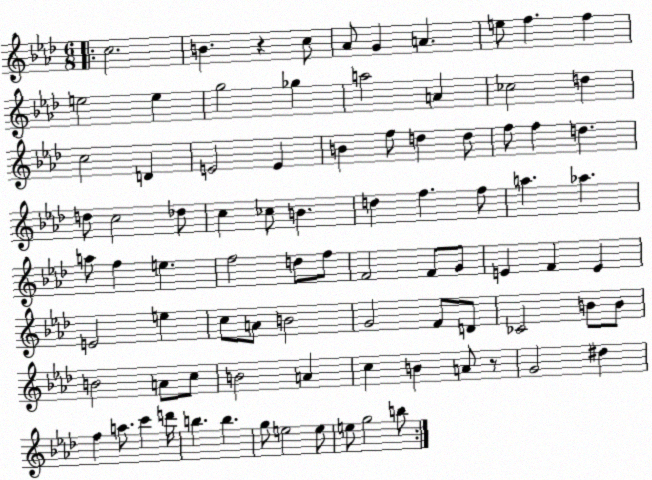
X:1
T:
M:6/8
L:1/8
K:Ab
|: c6 | =B3 z2 c | A G2 =A3 | =e f3 f2 |
=e4 =e2 | g4 _g2 | =a4 =A2 | _c4 =d2 |
c4 =D2 | =E4 =E2 | =B2 f =d2 =d | f f2 =d3 |
=d c4 _d | c2 _c =B3 | =d2 f3 f | =a3 _a3 |
=a f2 =e3 | f4 =d f | F4 F G | =E2 F2 =E2 |
=E4 =e2 | c =A =B4 | G4 F =D | _C4 =B =B |
=B4 =A c | =B4 =A2 | c2 =B2 =A z | G4 ^d2 |
f2 =a3/2 c'2 =d'/2 | =b3 =b3 | g =e4 =e | =e g4 =b :|